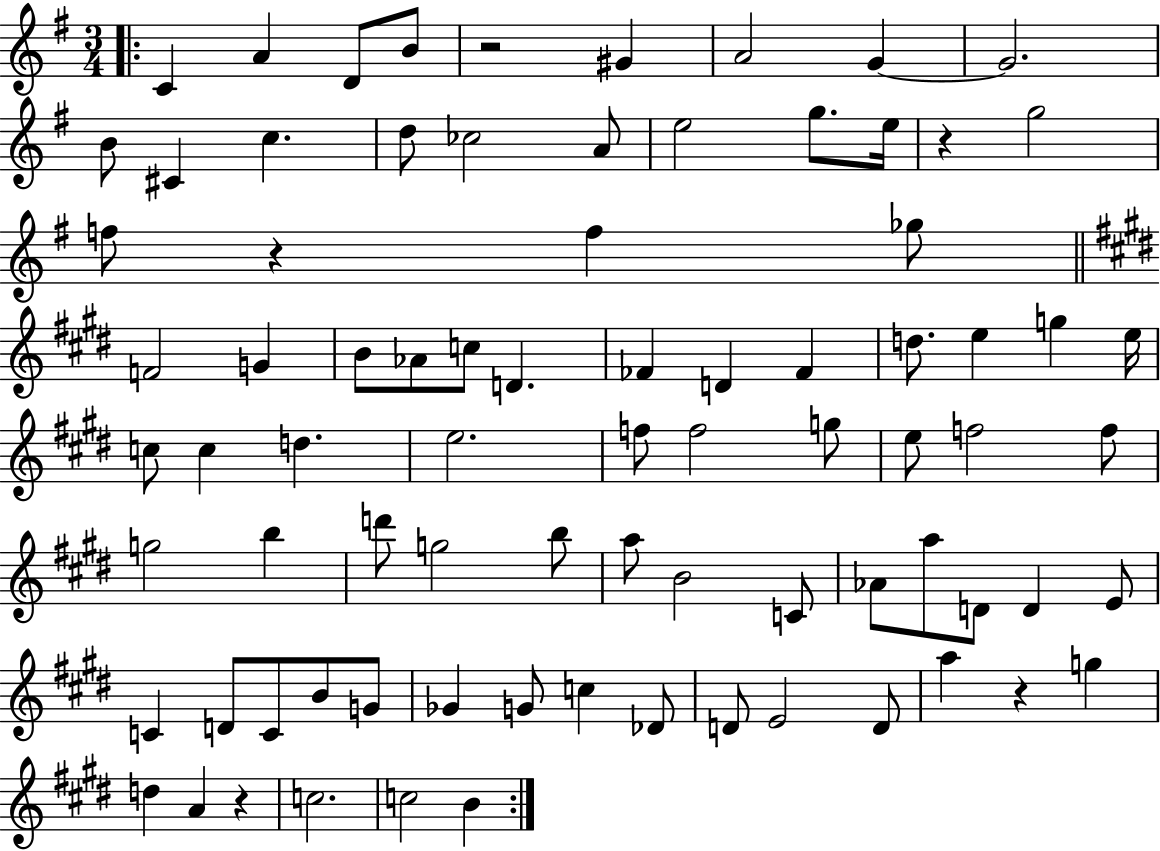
{
  \clef treble
  \numericTimeSignature
  \time 3/4
  \key g \major
  \repeat volta 2 { \bar ".|:" c'4 a'4 d'8 b'8 | r2 gis'4 | a'2 g'4~ | g'2. | \break b'8 cis'4 c''4. | d''8 ces''2 a'8 | e''2 g''8. e''16 | r4 g''2 | \break f''8 r4 f''4 ges''8 | \bar "||" \break \key e \major f'2 g'4 | b'8 aes'8 c''8 d'4. | fes'4 d'4 fes'4 | d''8. e''4 g''4 e''16 | \break c''8 c''4 d''4. | e''2. | f''8 f''2 g''8 | e''8 f''2 f''8 | \break g''2 b''4 | d'''8 g''2 b''8 | a''8 b'2 c'8 | aes'8 a''8 d'8 d'4 e'8 | \break c'4 d'8 c'8 b'8 g'8 | ges'4 g'8 c''4 des'8 | d'8 e'2 d'8 | a''4 r4 g''4 | \break d''4 a'4 r4 | c''2. | c''2 b'4 | }
}